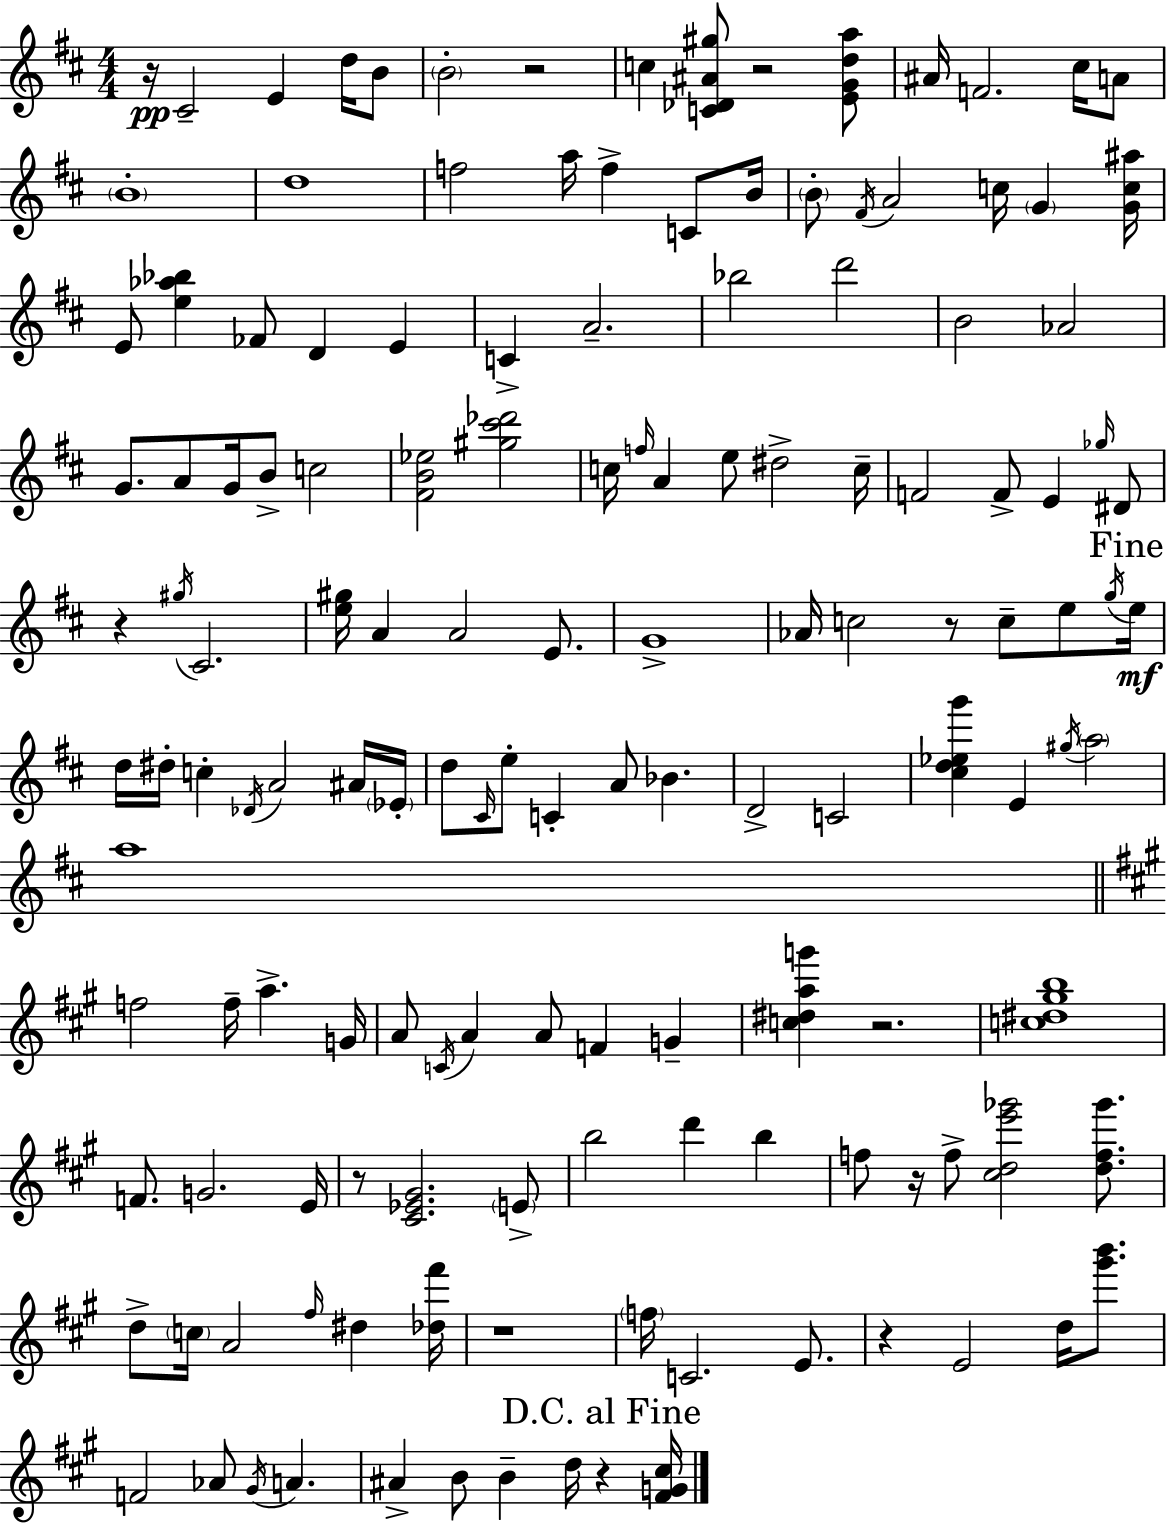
X:1
T:
M:4/4
L:1/8
K:D
!pp!z/2 !tenuto!C4 E2 d/2 B | .B4 z4 | =c2 [=C_D^A^g] z4 [E=G=d=a] | ^A/2 =F6 c/2 =A |
.B8 | d8 | =f4 a/2 !accent!=f2 =C B/2 | .B {/F/2} A4 =c/2 G2 [G=c^a]/2 |
E [e_a_b]2 _F D2 E2 | !accent!=C2 !tenuto!A6 | _b4 d'4 | B4 _A4 |
G3/2 A G/2 !accent!B =c4 | [FB_e]4 [^gc'_d']4 | =c/2 {=f/2} A2 e !accent!^d4 !tenuto!=c/2 | =F4 !accent!=F E2 {_g/2} ^D |
z2 {/^g/2} C6 | [e^g]/2 A2 A4 E3/2 | !accent!G8 | _A/2 =c4 z !tenuto!=c e {/g/2} !mf!e/2 "^Fine"|
d/2 .^d/2 .=c2 {/_D/2} A4 ^A/2 ._E/2 | d {C/2} .e .=C2 A _B3 | !accent!D4 =C4 | [cd_eg']2 =E2 {/^g/2} a4 |
a8 ||
K:A
=f4 !tenuto!=f/2 !accent!a3 =G/2 | A {/=C/2} A2 A =F2 !tenuto!=G2 | [=c^da=g']2 z6 | [=c^dgb]8 |
=F3/2 =G6 E/2 | z [C_EG]6 !accent!=E | b4 d'2 b2 | =f z/2 !accent!=f [cde'_g']4 [d=f_g']3/2 |
!accent!d =c/2 A4 {f/2} ^d2 [_df']/2 | z8 | =f/2 =C6 E3/2 | z2 E4 d/2 [g'b']3/2 |
=F4 _A {/G/2} =A3 | !accent!^A2 B !tenuto!B2 d/2 z2 [F=Gc]/2 "^D.C. al Fine"|]